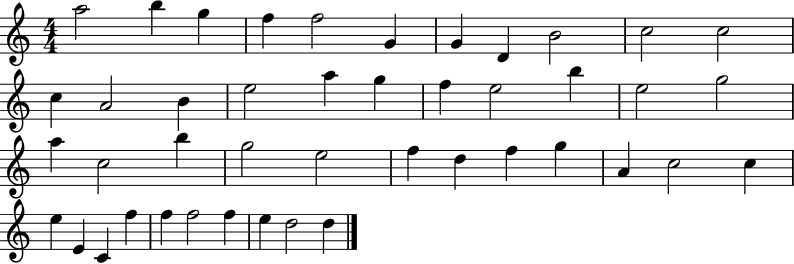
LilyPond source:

{
  \clef treble
  \numericTimeSignature
  \time 4/4
  \key c \major
  a''2 b''4 g''4 | f''4 f''2 g'4 | g'4 d'4 b'2 | c''2 c''2 | \break c''4 a'2 b'4 | e''2 a''4 g''4 | f''4 e''2 b''4 | e''2 g''2 | \break a''4 c''2 b''4 | g''2 e''2 | f''4 d''4 f''4 g''4 | a'4 c''2 c''4 | \break e''4 e'4 c'4 f''4 | f''4 f''2 f''4 | e''4 d''2 d''4 | \bar "|."
}